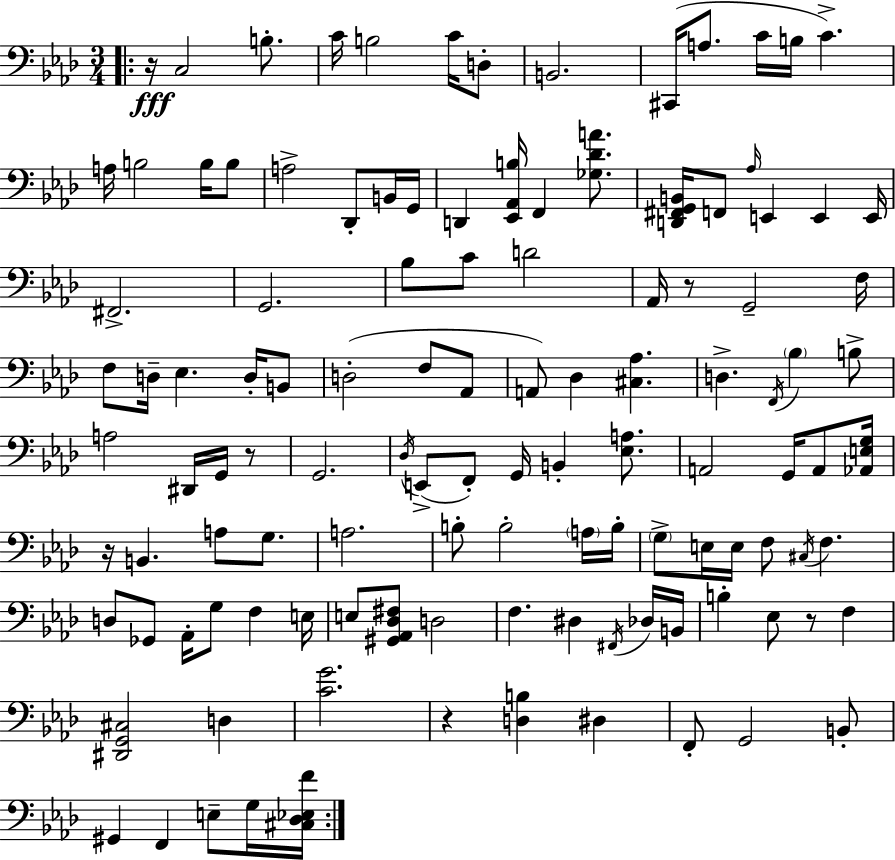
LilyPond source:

{
  \clef bass
  \numericTimeSignature
  \time 3/4
  \key f \minor
  \repeat volta 2 { \bar ".|:" r16\fff c2 b8.-. | c'16 b2 c'16 d8-. | b,2. | cis,16( a8. c'16 b16 c'4.->) | \break a16 b2 b16 b8 | a2-> des,8-. b,16 g,16 | d,4 <ees, aes, b>16 f,4 <ges des' a'>8. | <d, fis, g, b,>16 f,8 \grace { aes16 } e,4 e,4 e,16 | \break fis,2.-> | g,2. | bes8 c'8 d'2 | aes,16 r8 g,2-- f16 | \break f8 d16-- ees4. d16-. b,8 | d2-.( f8 aes,8 | a,8) des4 <cis aes>4. | d4.-> \acciaccatura { f,16 } \parenthesize bes4 b8-> | \break a2 dis,16 g,16 r8 | g,2. | \acciaccatura { des16 }( e,8-> f,8-.) g,16 b,4-. <ees a>8. | a,2 g,16 a,8 <aes, e g>16 | \break r16 b,4. a8 g8. | a2. | b8-. b2-. \parenthesize a16 b16-. | \parenthesize g8-> e16 e16 f8 \acciaccatura { cis16 } f4. | \break d8 ges,8 aes,16-. g8 f4 e16 | e8 <gis, aes, des fis>8 d2 | f4. dis4 \acciaccatura { fis,16 } des16 b,16 | b4-. ees8 r8 f4 | \break <dis, g, cis>2 d4 | <c' g'>2. | r4 <d b>4 dis4 | f,8-. g,2 b,8-. | \break gis,4 f,4 e8-- g16 <cis des ees f'>16 | }
}